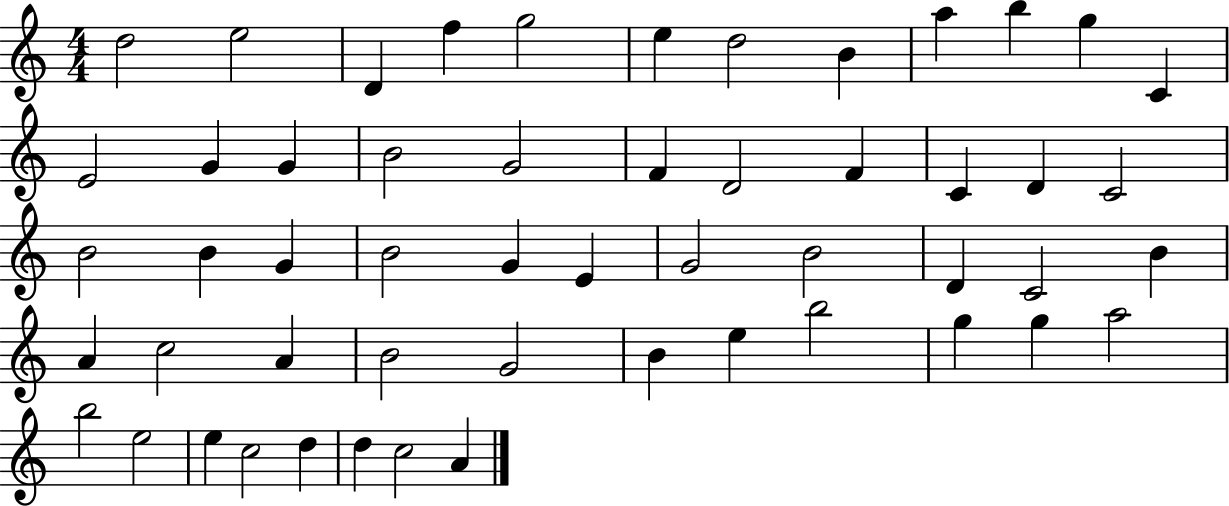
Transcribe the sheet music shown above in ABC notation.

X:1
T:
M:4/4
L:1/8
K:C
d4 e4 | D2 f2 g4 | e2 d4 B2 | a2 b2 g2 C2 |
E4 G2 G2 | B4 G4 | F2 D4 F2 | C2 D2 C4 |
B4 B2 G2 | B4 G2 E2 | G4 B4 | D2 C4 B2 |
A2 c4 A2 | B4 G4 | B2 e2 b4 | g2 g2 a4 |
b4 e4 | e2 c4 d2 | d2 c4 A2 |]